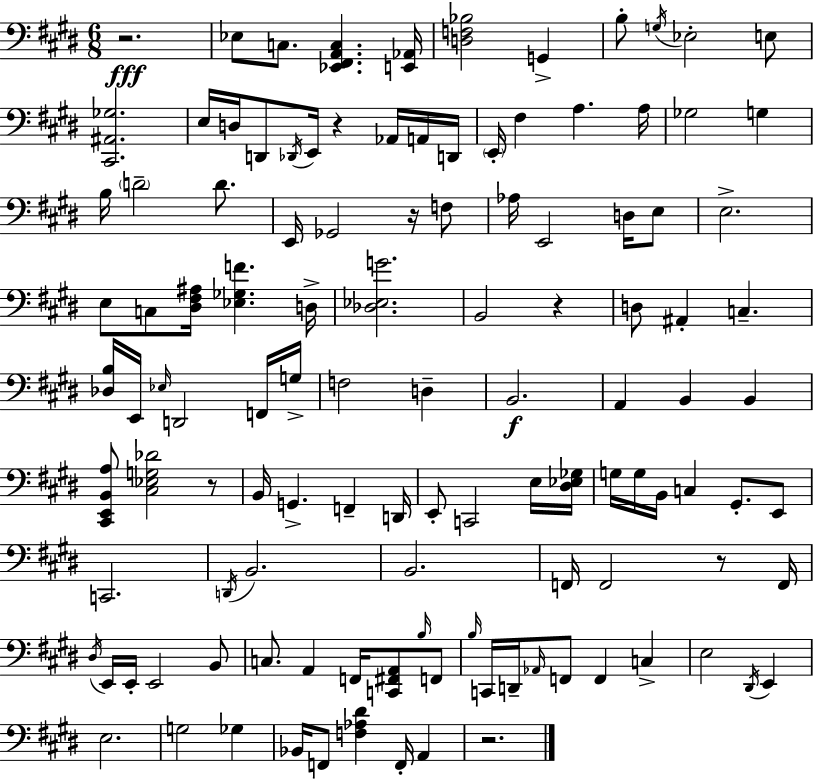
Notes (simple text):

R/h. Eb3/e C3/e. [Eb2,F#2,A2,C3]/q. [E2,Ab2]/s [D3,F3,Bb3]/h G2/q B3/e {G3/s} Eb3/h E3/e [C#2,A#2,Gb3]/h. E3/s D3/s D2/e {Db2/s} E2/s R/q Ab2/s A2/s D2/s E2/s F#3/q A3/q. A3/s Gb3/h G3/q B3/s D4/h D4/e. E2/s Gb2/h R/s F3/e Ab3/s E2/h D3/s E3/e E3/h. E3/e C3/e [D#3,F#3,A#3]/s [Eb3,Gb3,F4]/q. D3/s [Db3,Eb3,G4]/h. B2/h R/q D3/e A#2/q C3/q. [Db3,B3]/s E2/s {Eb3/s} D2/h F2/s G3/s F3/h D3/q B2/h. A2/q B2/q B2/q [C#2,E2,B2,A3]/e [C#3,Eb3,G3,Db4]/h R/e B2/s G2/q. F2/q D2/s E2/e C2/h E3/s [D#3,Eb3,Gb3]/s G3/s G3/s B2/s C3/q G#2/e. E2/e C2/h. {D2/s} B2/h. B2/h. F2/s F2/h R/e F2/s {D#3/s} E2/s E2/s E2/h B2/e C3/e. A2/q F2/s [C2,F#2,A2]/e {B3/s} F2/e {B3/s} C2/s D2/s {Ab2/s} F2/e F2/q C3/q E3/h {D#2/s} E2/q E3/h. G3/h Gb3/q Bb2/s F2/e [F3,Ab3,D#4]/q F2/s A2/q R/h.